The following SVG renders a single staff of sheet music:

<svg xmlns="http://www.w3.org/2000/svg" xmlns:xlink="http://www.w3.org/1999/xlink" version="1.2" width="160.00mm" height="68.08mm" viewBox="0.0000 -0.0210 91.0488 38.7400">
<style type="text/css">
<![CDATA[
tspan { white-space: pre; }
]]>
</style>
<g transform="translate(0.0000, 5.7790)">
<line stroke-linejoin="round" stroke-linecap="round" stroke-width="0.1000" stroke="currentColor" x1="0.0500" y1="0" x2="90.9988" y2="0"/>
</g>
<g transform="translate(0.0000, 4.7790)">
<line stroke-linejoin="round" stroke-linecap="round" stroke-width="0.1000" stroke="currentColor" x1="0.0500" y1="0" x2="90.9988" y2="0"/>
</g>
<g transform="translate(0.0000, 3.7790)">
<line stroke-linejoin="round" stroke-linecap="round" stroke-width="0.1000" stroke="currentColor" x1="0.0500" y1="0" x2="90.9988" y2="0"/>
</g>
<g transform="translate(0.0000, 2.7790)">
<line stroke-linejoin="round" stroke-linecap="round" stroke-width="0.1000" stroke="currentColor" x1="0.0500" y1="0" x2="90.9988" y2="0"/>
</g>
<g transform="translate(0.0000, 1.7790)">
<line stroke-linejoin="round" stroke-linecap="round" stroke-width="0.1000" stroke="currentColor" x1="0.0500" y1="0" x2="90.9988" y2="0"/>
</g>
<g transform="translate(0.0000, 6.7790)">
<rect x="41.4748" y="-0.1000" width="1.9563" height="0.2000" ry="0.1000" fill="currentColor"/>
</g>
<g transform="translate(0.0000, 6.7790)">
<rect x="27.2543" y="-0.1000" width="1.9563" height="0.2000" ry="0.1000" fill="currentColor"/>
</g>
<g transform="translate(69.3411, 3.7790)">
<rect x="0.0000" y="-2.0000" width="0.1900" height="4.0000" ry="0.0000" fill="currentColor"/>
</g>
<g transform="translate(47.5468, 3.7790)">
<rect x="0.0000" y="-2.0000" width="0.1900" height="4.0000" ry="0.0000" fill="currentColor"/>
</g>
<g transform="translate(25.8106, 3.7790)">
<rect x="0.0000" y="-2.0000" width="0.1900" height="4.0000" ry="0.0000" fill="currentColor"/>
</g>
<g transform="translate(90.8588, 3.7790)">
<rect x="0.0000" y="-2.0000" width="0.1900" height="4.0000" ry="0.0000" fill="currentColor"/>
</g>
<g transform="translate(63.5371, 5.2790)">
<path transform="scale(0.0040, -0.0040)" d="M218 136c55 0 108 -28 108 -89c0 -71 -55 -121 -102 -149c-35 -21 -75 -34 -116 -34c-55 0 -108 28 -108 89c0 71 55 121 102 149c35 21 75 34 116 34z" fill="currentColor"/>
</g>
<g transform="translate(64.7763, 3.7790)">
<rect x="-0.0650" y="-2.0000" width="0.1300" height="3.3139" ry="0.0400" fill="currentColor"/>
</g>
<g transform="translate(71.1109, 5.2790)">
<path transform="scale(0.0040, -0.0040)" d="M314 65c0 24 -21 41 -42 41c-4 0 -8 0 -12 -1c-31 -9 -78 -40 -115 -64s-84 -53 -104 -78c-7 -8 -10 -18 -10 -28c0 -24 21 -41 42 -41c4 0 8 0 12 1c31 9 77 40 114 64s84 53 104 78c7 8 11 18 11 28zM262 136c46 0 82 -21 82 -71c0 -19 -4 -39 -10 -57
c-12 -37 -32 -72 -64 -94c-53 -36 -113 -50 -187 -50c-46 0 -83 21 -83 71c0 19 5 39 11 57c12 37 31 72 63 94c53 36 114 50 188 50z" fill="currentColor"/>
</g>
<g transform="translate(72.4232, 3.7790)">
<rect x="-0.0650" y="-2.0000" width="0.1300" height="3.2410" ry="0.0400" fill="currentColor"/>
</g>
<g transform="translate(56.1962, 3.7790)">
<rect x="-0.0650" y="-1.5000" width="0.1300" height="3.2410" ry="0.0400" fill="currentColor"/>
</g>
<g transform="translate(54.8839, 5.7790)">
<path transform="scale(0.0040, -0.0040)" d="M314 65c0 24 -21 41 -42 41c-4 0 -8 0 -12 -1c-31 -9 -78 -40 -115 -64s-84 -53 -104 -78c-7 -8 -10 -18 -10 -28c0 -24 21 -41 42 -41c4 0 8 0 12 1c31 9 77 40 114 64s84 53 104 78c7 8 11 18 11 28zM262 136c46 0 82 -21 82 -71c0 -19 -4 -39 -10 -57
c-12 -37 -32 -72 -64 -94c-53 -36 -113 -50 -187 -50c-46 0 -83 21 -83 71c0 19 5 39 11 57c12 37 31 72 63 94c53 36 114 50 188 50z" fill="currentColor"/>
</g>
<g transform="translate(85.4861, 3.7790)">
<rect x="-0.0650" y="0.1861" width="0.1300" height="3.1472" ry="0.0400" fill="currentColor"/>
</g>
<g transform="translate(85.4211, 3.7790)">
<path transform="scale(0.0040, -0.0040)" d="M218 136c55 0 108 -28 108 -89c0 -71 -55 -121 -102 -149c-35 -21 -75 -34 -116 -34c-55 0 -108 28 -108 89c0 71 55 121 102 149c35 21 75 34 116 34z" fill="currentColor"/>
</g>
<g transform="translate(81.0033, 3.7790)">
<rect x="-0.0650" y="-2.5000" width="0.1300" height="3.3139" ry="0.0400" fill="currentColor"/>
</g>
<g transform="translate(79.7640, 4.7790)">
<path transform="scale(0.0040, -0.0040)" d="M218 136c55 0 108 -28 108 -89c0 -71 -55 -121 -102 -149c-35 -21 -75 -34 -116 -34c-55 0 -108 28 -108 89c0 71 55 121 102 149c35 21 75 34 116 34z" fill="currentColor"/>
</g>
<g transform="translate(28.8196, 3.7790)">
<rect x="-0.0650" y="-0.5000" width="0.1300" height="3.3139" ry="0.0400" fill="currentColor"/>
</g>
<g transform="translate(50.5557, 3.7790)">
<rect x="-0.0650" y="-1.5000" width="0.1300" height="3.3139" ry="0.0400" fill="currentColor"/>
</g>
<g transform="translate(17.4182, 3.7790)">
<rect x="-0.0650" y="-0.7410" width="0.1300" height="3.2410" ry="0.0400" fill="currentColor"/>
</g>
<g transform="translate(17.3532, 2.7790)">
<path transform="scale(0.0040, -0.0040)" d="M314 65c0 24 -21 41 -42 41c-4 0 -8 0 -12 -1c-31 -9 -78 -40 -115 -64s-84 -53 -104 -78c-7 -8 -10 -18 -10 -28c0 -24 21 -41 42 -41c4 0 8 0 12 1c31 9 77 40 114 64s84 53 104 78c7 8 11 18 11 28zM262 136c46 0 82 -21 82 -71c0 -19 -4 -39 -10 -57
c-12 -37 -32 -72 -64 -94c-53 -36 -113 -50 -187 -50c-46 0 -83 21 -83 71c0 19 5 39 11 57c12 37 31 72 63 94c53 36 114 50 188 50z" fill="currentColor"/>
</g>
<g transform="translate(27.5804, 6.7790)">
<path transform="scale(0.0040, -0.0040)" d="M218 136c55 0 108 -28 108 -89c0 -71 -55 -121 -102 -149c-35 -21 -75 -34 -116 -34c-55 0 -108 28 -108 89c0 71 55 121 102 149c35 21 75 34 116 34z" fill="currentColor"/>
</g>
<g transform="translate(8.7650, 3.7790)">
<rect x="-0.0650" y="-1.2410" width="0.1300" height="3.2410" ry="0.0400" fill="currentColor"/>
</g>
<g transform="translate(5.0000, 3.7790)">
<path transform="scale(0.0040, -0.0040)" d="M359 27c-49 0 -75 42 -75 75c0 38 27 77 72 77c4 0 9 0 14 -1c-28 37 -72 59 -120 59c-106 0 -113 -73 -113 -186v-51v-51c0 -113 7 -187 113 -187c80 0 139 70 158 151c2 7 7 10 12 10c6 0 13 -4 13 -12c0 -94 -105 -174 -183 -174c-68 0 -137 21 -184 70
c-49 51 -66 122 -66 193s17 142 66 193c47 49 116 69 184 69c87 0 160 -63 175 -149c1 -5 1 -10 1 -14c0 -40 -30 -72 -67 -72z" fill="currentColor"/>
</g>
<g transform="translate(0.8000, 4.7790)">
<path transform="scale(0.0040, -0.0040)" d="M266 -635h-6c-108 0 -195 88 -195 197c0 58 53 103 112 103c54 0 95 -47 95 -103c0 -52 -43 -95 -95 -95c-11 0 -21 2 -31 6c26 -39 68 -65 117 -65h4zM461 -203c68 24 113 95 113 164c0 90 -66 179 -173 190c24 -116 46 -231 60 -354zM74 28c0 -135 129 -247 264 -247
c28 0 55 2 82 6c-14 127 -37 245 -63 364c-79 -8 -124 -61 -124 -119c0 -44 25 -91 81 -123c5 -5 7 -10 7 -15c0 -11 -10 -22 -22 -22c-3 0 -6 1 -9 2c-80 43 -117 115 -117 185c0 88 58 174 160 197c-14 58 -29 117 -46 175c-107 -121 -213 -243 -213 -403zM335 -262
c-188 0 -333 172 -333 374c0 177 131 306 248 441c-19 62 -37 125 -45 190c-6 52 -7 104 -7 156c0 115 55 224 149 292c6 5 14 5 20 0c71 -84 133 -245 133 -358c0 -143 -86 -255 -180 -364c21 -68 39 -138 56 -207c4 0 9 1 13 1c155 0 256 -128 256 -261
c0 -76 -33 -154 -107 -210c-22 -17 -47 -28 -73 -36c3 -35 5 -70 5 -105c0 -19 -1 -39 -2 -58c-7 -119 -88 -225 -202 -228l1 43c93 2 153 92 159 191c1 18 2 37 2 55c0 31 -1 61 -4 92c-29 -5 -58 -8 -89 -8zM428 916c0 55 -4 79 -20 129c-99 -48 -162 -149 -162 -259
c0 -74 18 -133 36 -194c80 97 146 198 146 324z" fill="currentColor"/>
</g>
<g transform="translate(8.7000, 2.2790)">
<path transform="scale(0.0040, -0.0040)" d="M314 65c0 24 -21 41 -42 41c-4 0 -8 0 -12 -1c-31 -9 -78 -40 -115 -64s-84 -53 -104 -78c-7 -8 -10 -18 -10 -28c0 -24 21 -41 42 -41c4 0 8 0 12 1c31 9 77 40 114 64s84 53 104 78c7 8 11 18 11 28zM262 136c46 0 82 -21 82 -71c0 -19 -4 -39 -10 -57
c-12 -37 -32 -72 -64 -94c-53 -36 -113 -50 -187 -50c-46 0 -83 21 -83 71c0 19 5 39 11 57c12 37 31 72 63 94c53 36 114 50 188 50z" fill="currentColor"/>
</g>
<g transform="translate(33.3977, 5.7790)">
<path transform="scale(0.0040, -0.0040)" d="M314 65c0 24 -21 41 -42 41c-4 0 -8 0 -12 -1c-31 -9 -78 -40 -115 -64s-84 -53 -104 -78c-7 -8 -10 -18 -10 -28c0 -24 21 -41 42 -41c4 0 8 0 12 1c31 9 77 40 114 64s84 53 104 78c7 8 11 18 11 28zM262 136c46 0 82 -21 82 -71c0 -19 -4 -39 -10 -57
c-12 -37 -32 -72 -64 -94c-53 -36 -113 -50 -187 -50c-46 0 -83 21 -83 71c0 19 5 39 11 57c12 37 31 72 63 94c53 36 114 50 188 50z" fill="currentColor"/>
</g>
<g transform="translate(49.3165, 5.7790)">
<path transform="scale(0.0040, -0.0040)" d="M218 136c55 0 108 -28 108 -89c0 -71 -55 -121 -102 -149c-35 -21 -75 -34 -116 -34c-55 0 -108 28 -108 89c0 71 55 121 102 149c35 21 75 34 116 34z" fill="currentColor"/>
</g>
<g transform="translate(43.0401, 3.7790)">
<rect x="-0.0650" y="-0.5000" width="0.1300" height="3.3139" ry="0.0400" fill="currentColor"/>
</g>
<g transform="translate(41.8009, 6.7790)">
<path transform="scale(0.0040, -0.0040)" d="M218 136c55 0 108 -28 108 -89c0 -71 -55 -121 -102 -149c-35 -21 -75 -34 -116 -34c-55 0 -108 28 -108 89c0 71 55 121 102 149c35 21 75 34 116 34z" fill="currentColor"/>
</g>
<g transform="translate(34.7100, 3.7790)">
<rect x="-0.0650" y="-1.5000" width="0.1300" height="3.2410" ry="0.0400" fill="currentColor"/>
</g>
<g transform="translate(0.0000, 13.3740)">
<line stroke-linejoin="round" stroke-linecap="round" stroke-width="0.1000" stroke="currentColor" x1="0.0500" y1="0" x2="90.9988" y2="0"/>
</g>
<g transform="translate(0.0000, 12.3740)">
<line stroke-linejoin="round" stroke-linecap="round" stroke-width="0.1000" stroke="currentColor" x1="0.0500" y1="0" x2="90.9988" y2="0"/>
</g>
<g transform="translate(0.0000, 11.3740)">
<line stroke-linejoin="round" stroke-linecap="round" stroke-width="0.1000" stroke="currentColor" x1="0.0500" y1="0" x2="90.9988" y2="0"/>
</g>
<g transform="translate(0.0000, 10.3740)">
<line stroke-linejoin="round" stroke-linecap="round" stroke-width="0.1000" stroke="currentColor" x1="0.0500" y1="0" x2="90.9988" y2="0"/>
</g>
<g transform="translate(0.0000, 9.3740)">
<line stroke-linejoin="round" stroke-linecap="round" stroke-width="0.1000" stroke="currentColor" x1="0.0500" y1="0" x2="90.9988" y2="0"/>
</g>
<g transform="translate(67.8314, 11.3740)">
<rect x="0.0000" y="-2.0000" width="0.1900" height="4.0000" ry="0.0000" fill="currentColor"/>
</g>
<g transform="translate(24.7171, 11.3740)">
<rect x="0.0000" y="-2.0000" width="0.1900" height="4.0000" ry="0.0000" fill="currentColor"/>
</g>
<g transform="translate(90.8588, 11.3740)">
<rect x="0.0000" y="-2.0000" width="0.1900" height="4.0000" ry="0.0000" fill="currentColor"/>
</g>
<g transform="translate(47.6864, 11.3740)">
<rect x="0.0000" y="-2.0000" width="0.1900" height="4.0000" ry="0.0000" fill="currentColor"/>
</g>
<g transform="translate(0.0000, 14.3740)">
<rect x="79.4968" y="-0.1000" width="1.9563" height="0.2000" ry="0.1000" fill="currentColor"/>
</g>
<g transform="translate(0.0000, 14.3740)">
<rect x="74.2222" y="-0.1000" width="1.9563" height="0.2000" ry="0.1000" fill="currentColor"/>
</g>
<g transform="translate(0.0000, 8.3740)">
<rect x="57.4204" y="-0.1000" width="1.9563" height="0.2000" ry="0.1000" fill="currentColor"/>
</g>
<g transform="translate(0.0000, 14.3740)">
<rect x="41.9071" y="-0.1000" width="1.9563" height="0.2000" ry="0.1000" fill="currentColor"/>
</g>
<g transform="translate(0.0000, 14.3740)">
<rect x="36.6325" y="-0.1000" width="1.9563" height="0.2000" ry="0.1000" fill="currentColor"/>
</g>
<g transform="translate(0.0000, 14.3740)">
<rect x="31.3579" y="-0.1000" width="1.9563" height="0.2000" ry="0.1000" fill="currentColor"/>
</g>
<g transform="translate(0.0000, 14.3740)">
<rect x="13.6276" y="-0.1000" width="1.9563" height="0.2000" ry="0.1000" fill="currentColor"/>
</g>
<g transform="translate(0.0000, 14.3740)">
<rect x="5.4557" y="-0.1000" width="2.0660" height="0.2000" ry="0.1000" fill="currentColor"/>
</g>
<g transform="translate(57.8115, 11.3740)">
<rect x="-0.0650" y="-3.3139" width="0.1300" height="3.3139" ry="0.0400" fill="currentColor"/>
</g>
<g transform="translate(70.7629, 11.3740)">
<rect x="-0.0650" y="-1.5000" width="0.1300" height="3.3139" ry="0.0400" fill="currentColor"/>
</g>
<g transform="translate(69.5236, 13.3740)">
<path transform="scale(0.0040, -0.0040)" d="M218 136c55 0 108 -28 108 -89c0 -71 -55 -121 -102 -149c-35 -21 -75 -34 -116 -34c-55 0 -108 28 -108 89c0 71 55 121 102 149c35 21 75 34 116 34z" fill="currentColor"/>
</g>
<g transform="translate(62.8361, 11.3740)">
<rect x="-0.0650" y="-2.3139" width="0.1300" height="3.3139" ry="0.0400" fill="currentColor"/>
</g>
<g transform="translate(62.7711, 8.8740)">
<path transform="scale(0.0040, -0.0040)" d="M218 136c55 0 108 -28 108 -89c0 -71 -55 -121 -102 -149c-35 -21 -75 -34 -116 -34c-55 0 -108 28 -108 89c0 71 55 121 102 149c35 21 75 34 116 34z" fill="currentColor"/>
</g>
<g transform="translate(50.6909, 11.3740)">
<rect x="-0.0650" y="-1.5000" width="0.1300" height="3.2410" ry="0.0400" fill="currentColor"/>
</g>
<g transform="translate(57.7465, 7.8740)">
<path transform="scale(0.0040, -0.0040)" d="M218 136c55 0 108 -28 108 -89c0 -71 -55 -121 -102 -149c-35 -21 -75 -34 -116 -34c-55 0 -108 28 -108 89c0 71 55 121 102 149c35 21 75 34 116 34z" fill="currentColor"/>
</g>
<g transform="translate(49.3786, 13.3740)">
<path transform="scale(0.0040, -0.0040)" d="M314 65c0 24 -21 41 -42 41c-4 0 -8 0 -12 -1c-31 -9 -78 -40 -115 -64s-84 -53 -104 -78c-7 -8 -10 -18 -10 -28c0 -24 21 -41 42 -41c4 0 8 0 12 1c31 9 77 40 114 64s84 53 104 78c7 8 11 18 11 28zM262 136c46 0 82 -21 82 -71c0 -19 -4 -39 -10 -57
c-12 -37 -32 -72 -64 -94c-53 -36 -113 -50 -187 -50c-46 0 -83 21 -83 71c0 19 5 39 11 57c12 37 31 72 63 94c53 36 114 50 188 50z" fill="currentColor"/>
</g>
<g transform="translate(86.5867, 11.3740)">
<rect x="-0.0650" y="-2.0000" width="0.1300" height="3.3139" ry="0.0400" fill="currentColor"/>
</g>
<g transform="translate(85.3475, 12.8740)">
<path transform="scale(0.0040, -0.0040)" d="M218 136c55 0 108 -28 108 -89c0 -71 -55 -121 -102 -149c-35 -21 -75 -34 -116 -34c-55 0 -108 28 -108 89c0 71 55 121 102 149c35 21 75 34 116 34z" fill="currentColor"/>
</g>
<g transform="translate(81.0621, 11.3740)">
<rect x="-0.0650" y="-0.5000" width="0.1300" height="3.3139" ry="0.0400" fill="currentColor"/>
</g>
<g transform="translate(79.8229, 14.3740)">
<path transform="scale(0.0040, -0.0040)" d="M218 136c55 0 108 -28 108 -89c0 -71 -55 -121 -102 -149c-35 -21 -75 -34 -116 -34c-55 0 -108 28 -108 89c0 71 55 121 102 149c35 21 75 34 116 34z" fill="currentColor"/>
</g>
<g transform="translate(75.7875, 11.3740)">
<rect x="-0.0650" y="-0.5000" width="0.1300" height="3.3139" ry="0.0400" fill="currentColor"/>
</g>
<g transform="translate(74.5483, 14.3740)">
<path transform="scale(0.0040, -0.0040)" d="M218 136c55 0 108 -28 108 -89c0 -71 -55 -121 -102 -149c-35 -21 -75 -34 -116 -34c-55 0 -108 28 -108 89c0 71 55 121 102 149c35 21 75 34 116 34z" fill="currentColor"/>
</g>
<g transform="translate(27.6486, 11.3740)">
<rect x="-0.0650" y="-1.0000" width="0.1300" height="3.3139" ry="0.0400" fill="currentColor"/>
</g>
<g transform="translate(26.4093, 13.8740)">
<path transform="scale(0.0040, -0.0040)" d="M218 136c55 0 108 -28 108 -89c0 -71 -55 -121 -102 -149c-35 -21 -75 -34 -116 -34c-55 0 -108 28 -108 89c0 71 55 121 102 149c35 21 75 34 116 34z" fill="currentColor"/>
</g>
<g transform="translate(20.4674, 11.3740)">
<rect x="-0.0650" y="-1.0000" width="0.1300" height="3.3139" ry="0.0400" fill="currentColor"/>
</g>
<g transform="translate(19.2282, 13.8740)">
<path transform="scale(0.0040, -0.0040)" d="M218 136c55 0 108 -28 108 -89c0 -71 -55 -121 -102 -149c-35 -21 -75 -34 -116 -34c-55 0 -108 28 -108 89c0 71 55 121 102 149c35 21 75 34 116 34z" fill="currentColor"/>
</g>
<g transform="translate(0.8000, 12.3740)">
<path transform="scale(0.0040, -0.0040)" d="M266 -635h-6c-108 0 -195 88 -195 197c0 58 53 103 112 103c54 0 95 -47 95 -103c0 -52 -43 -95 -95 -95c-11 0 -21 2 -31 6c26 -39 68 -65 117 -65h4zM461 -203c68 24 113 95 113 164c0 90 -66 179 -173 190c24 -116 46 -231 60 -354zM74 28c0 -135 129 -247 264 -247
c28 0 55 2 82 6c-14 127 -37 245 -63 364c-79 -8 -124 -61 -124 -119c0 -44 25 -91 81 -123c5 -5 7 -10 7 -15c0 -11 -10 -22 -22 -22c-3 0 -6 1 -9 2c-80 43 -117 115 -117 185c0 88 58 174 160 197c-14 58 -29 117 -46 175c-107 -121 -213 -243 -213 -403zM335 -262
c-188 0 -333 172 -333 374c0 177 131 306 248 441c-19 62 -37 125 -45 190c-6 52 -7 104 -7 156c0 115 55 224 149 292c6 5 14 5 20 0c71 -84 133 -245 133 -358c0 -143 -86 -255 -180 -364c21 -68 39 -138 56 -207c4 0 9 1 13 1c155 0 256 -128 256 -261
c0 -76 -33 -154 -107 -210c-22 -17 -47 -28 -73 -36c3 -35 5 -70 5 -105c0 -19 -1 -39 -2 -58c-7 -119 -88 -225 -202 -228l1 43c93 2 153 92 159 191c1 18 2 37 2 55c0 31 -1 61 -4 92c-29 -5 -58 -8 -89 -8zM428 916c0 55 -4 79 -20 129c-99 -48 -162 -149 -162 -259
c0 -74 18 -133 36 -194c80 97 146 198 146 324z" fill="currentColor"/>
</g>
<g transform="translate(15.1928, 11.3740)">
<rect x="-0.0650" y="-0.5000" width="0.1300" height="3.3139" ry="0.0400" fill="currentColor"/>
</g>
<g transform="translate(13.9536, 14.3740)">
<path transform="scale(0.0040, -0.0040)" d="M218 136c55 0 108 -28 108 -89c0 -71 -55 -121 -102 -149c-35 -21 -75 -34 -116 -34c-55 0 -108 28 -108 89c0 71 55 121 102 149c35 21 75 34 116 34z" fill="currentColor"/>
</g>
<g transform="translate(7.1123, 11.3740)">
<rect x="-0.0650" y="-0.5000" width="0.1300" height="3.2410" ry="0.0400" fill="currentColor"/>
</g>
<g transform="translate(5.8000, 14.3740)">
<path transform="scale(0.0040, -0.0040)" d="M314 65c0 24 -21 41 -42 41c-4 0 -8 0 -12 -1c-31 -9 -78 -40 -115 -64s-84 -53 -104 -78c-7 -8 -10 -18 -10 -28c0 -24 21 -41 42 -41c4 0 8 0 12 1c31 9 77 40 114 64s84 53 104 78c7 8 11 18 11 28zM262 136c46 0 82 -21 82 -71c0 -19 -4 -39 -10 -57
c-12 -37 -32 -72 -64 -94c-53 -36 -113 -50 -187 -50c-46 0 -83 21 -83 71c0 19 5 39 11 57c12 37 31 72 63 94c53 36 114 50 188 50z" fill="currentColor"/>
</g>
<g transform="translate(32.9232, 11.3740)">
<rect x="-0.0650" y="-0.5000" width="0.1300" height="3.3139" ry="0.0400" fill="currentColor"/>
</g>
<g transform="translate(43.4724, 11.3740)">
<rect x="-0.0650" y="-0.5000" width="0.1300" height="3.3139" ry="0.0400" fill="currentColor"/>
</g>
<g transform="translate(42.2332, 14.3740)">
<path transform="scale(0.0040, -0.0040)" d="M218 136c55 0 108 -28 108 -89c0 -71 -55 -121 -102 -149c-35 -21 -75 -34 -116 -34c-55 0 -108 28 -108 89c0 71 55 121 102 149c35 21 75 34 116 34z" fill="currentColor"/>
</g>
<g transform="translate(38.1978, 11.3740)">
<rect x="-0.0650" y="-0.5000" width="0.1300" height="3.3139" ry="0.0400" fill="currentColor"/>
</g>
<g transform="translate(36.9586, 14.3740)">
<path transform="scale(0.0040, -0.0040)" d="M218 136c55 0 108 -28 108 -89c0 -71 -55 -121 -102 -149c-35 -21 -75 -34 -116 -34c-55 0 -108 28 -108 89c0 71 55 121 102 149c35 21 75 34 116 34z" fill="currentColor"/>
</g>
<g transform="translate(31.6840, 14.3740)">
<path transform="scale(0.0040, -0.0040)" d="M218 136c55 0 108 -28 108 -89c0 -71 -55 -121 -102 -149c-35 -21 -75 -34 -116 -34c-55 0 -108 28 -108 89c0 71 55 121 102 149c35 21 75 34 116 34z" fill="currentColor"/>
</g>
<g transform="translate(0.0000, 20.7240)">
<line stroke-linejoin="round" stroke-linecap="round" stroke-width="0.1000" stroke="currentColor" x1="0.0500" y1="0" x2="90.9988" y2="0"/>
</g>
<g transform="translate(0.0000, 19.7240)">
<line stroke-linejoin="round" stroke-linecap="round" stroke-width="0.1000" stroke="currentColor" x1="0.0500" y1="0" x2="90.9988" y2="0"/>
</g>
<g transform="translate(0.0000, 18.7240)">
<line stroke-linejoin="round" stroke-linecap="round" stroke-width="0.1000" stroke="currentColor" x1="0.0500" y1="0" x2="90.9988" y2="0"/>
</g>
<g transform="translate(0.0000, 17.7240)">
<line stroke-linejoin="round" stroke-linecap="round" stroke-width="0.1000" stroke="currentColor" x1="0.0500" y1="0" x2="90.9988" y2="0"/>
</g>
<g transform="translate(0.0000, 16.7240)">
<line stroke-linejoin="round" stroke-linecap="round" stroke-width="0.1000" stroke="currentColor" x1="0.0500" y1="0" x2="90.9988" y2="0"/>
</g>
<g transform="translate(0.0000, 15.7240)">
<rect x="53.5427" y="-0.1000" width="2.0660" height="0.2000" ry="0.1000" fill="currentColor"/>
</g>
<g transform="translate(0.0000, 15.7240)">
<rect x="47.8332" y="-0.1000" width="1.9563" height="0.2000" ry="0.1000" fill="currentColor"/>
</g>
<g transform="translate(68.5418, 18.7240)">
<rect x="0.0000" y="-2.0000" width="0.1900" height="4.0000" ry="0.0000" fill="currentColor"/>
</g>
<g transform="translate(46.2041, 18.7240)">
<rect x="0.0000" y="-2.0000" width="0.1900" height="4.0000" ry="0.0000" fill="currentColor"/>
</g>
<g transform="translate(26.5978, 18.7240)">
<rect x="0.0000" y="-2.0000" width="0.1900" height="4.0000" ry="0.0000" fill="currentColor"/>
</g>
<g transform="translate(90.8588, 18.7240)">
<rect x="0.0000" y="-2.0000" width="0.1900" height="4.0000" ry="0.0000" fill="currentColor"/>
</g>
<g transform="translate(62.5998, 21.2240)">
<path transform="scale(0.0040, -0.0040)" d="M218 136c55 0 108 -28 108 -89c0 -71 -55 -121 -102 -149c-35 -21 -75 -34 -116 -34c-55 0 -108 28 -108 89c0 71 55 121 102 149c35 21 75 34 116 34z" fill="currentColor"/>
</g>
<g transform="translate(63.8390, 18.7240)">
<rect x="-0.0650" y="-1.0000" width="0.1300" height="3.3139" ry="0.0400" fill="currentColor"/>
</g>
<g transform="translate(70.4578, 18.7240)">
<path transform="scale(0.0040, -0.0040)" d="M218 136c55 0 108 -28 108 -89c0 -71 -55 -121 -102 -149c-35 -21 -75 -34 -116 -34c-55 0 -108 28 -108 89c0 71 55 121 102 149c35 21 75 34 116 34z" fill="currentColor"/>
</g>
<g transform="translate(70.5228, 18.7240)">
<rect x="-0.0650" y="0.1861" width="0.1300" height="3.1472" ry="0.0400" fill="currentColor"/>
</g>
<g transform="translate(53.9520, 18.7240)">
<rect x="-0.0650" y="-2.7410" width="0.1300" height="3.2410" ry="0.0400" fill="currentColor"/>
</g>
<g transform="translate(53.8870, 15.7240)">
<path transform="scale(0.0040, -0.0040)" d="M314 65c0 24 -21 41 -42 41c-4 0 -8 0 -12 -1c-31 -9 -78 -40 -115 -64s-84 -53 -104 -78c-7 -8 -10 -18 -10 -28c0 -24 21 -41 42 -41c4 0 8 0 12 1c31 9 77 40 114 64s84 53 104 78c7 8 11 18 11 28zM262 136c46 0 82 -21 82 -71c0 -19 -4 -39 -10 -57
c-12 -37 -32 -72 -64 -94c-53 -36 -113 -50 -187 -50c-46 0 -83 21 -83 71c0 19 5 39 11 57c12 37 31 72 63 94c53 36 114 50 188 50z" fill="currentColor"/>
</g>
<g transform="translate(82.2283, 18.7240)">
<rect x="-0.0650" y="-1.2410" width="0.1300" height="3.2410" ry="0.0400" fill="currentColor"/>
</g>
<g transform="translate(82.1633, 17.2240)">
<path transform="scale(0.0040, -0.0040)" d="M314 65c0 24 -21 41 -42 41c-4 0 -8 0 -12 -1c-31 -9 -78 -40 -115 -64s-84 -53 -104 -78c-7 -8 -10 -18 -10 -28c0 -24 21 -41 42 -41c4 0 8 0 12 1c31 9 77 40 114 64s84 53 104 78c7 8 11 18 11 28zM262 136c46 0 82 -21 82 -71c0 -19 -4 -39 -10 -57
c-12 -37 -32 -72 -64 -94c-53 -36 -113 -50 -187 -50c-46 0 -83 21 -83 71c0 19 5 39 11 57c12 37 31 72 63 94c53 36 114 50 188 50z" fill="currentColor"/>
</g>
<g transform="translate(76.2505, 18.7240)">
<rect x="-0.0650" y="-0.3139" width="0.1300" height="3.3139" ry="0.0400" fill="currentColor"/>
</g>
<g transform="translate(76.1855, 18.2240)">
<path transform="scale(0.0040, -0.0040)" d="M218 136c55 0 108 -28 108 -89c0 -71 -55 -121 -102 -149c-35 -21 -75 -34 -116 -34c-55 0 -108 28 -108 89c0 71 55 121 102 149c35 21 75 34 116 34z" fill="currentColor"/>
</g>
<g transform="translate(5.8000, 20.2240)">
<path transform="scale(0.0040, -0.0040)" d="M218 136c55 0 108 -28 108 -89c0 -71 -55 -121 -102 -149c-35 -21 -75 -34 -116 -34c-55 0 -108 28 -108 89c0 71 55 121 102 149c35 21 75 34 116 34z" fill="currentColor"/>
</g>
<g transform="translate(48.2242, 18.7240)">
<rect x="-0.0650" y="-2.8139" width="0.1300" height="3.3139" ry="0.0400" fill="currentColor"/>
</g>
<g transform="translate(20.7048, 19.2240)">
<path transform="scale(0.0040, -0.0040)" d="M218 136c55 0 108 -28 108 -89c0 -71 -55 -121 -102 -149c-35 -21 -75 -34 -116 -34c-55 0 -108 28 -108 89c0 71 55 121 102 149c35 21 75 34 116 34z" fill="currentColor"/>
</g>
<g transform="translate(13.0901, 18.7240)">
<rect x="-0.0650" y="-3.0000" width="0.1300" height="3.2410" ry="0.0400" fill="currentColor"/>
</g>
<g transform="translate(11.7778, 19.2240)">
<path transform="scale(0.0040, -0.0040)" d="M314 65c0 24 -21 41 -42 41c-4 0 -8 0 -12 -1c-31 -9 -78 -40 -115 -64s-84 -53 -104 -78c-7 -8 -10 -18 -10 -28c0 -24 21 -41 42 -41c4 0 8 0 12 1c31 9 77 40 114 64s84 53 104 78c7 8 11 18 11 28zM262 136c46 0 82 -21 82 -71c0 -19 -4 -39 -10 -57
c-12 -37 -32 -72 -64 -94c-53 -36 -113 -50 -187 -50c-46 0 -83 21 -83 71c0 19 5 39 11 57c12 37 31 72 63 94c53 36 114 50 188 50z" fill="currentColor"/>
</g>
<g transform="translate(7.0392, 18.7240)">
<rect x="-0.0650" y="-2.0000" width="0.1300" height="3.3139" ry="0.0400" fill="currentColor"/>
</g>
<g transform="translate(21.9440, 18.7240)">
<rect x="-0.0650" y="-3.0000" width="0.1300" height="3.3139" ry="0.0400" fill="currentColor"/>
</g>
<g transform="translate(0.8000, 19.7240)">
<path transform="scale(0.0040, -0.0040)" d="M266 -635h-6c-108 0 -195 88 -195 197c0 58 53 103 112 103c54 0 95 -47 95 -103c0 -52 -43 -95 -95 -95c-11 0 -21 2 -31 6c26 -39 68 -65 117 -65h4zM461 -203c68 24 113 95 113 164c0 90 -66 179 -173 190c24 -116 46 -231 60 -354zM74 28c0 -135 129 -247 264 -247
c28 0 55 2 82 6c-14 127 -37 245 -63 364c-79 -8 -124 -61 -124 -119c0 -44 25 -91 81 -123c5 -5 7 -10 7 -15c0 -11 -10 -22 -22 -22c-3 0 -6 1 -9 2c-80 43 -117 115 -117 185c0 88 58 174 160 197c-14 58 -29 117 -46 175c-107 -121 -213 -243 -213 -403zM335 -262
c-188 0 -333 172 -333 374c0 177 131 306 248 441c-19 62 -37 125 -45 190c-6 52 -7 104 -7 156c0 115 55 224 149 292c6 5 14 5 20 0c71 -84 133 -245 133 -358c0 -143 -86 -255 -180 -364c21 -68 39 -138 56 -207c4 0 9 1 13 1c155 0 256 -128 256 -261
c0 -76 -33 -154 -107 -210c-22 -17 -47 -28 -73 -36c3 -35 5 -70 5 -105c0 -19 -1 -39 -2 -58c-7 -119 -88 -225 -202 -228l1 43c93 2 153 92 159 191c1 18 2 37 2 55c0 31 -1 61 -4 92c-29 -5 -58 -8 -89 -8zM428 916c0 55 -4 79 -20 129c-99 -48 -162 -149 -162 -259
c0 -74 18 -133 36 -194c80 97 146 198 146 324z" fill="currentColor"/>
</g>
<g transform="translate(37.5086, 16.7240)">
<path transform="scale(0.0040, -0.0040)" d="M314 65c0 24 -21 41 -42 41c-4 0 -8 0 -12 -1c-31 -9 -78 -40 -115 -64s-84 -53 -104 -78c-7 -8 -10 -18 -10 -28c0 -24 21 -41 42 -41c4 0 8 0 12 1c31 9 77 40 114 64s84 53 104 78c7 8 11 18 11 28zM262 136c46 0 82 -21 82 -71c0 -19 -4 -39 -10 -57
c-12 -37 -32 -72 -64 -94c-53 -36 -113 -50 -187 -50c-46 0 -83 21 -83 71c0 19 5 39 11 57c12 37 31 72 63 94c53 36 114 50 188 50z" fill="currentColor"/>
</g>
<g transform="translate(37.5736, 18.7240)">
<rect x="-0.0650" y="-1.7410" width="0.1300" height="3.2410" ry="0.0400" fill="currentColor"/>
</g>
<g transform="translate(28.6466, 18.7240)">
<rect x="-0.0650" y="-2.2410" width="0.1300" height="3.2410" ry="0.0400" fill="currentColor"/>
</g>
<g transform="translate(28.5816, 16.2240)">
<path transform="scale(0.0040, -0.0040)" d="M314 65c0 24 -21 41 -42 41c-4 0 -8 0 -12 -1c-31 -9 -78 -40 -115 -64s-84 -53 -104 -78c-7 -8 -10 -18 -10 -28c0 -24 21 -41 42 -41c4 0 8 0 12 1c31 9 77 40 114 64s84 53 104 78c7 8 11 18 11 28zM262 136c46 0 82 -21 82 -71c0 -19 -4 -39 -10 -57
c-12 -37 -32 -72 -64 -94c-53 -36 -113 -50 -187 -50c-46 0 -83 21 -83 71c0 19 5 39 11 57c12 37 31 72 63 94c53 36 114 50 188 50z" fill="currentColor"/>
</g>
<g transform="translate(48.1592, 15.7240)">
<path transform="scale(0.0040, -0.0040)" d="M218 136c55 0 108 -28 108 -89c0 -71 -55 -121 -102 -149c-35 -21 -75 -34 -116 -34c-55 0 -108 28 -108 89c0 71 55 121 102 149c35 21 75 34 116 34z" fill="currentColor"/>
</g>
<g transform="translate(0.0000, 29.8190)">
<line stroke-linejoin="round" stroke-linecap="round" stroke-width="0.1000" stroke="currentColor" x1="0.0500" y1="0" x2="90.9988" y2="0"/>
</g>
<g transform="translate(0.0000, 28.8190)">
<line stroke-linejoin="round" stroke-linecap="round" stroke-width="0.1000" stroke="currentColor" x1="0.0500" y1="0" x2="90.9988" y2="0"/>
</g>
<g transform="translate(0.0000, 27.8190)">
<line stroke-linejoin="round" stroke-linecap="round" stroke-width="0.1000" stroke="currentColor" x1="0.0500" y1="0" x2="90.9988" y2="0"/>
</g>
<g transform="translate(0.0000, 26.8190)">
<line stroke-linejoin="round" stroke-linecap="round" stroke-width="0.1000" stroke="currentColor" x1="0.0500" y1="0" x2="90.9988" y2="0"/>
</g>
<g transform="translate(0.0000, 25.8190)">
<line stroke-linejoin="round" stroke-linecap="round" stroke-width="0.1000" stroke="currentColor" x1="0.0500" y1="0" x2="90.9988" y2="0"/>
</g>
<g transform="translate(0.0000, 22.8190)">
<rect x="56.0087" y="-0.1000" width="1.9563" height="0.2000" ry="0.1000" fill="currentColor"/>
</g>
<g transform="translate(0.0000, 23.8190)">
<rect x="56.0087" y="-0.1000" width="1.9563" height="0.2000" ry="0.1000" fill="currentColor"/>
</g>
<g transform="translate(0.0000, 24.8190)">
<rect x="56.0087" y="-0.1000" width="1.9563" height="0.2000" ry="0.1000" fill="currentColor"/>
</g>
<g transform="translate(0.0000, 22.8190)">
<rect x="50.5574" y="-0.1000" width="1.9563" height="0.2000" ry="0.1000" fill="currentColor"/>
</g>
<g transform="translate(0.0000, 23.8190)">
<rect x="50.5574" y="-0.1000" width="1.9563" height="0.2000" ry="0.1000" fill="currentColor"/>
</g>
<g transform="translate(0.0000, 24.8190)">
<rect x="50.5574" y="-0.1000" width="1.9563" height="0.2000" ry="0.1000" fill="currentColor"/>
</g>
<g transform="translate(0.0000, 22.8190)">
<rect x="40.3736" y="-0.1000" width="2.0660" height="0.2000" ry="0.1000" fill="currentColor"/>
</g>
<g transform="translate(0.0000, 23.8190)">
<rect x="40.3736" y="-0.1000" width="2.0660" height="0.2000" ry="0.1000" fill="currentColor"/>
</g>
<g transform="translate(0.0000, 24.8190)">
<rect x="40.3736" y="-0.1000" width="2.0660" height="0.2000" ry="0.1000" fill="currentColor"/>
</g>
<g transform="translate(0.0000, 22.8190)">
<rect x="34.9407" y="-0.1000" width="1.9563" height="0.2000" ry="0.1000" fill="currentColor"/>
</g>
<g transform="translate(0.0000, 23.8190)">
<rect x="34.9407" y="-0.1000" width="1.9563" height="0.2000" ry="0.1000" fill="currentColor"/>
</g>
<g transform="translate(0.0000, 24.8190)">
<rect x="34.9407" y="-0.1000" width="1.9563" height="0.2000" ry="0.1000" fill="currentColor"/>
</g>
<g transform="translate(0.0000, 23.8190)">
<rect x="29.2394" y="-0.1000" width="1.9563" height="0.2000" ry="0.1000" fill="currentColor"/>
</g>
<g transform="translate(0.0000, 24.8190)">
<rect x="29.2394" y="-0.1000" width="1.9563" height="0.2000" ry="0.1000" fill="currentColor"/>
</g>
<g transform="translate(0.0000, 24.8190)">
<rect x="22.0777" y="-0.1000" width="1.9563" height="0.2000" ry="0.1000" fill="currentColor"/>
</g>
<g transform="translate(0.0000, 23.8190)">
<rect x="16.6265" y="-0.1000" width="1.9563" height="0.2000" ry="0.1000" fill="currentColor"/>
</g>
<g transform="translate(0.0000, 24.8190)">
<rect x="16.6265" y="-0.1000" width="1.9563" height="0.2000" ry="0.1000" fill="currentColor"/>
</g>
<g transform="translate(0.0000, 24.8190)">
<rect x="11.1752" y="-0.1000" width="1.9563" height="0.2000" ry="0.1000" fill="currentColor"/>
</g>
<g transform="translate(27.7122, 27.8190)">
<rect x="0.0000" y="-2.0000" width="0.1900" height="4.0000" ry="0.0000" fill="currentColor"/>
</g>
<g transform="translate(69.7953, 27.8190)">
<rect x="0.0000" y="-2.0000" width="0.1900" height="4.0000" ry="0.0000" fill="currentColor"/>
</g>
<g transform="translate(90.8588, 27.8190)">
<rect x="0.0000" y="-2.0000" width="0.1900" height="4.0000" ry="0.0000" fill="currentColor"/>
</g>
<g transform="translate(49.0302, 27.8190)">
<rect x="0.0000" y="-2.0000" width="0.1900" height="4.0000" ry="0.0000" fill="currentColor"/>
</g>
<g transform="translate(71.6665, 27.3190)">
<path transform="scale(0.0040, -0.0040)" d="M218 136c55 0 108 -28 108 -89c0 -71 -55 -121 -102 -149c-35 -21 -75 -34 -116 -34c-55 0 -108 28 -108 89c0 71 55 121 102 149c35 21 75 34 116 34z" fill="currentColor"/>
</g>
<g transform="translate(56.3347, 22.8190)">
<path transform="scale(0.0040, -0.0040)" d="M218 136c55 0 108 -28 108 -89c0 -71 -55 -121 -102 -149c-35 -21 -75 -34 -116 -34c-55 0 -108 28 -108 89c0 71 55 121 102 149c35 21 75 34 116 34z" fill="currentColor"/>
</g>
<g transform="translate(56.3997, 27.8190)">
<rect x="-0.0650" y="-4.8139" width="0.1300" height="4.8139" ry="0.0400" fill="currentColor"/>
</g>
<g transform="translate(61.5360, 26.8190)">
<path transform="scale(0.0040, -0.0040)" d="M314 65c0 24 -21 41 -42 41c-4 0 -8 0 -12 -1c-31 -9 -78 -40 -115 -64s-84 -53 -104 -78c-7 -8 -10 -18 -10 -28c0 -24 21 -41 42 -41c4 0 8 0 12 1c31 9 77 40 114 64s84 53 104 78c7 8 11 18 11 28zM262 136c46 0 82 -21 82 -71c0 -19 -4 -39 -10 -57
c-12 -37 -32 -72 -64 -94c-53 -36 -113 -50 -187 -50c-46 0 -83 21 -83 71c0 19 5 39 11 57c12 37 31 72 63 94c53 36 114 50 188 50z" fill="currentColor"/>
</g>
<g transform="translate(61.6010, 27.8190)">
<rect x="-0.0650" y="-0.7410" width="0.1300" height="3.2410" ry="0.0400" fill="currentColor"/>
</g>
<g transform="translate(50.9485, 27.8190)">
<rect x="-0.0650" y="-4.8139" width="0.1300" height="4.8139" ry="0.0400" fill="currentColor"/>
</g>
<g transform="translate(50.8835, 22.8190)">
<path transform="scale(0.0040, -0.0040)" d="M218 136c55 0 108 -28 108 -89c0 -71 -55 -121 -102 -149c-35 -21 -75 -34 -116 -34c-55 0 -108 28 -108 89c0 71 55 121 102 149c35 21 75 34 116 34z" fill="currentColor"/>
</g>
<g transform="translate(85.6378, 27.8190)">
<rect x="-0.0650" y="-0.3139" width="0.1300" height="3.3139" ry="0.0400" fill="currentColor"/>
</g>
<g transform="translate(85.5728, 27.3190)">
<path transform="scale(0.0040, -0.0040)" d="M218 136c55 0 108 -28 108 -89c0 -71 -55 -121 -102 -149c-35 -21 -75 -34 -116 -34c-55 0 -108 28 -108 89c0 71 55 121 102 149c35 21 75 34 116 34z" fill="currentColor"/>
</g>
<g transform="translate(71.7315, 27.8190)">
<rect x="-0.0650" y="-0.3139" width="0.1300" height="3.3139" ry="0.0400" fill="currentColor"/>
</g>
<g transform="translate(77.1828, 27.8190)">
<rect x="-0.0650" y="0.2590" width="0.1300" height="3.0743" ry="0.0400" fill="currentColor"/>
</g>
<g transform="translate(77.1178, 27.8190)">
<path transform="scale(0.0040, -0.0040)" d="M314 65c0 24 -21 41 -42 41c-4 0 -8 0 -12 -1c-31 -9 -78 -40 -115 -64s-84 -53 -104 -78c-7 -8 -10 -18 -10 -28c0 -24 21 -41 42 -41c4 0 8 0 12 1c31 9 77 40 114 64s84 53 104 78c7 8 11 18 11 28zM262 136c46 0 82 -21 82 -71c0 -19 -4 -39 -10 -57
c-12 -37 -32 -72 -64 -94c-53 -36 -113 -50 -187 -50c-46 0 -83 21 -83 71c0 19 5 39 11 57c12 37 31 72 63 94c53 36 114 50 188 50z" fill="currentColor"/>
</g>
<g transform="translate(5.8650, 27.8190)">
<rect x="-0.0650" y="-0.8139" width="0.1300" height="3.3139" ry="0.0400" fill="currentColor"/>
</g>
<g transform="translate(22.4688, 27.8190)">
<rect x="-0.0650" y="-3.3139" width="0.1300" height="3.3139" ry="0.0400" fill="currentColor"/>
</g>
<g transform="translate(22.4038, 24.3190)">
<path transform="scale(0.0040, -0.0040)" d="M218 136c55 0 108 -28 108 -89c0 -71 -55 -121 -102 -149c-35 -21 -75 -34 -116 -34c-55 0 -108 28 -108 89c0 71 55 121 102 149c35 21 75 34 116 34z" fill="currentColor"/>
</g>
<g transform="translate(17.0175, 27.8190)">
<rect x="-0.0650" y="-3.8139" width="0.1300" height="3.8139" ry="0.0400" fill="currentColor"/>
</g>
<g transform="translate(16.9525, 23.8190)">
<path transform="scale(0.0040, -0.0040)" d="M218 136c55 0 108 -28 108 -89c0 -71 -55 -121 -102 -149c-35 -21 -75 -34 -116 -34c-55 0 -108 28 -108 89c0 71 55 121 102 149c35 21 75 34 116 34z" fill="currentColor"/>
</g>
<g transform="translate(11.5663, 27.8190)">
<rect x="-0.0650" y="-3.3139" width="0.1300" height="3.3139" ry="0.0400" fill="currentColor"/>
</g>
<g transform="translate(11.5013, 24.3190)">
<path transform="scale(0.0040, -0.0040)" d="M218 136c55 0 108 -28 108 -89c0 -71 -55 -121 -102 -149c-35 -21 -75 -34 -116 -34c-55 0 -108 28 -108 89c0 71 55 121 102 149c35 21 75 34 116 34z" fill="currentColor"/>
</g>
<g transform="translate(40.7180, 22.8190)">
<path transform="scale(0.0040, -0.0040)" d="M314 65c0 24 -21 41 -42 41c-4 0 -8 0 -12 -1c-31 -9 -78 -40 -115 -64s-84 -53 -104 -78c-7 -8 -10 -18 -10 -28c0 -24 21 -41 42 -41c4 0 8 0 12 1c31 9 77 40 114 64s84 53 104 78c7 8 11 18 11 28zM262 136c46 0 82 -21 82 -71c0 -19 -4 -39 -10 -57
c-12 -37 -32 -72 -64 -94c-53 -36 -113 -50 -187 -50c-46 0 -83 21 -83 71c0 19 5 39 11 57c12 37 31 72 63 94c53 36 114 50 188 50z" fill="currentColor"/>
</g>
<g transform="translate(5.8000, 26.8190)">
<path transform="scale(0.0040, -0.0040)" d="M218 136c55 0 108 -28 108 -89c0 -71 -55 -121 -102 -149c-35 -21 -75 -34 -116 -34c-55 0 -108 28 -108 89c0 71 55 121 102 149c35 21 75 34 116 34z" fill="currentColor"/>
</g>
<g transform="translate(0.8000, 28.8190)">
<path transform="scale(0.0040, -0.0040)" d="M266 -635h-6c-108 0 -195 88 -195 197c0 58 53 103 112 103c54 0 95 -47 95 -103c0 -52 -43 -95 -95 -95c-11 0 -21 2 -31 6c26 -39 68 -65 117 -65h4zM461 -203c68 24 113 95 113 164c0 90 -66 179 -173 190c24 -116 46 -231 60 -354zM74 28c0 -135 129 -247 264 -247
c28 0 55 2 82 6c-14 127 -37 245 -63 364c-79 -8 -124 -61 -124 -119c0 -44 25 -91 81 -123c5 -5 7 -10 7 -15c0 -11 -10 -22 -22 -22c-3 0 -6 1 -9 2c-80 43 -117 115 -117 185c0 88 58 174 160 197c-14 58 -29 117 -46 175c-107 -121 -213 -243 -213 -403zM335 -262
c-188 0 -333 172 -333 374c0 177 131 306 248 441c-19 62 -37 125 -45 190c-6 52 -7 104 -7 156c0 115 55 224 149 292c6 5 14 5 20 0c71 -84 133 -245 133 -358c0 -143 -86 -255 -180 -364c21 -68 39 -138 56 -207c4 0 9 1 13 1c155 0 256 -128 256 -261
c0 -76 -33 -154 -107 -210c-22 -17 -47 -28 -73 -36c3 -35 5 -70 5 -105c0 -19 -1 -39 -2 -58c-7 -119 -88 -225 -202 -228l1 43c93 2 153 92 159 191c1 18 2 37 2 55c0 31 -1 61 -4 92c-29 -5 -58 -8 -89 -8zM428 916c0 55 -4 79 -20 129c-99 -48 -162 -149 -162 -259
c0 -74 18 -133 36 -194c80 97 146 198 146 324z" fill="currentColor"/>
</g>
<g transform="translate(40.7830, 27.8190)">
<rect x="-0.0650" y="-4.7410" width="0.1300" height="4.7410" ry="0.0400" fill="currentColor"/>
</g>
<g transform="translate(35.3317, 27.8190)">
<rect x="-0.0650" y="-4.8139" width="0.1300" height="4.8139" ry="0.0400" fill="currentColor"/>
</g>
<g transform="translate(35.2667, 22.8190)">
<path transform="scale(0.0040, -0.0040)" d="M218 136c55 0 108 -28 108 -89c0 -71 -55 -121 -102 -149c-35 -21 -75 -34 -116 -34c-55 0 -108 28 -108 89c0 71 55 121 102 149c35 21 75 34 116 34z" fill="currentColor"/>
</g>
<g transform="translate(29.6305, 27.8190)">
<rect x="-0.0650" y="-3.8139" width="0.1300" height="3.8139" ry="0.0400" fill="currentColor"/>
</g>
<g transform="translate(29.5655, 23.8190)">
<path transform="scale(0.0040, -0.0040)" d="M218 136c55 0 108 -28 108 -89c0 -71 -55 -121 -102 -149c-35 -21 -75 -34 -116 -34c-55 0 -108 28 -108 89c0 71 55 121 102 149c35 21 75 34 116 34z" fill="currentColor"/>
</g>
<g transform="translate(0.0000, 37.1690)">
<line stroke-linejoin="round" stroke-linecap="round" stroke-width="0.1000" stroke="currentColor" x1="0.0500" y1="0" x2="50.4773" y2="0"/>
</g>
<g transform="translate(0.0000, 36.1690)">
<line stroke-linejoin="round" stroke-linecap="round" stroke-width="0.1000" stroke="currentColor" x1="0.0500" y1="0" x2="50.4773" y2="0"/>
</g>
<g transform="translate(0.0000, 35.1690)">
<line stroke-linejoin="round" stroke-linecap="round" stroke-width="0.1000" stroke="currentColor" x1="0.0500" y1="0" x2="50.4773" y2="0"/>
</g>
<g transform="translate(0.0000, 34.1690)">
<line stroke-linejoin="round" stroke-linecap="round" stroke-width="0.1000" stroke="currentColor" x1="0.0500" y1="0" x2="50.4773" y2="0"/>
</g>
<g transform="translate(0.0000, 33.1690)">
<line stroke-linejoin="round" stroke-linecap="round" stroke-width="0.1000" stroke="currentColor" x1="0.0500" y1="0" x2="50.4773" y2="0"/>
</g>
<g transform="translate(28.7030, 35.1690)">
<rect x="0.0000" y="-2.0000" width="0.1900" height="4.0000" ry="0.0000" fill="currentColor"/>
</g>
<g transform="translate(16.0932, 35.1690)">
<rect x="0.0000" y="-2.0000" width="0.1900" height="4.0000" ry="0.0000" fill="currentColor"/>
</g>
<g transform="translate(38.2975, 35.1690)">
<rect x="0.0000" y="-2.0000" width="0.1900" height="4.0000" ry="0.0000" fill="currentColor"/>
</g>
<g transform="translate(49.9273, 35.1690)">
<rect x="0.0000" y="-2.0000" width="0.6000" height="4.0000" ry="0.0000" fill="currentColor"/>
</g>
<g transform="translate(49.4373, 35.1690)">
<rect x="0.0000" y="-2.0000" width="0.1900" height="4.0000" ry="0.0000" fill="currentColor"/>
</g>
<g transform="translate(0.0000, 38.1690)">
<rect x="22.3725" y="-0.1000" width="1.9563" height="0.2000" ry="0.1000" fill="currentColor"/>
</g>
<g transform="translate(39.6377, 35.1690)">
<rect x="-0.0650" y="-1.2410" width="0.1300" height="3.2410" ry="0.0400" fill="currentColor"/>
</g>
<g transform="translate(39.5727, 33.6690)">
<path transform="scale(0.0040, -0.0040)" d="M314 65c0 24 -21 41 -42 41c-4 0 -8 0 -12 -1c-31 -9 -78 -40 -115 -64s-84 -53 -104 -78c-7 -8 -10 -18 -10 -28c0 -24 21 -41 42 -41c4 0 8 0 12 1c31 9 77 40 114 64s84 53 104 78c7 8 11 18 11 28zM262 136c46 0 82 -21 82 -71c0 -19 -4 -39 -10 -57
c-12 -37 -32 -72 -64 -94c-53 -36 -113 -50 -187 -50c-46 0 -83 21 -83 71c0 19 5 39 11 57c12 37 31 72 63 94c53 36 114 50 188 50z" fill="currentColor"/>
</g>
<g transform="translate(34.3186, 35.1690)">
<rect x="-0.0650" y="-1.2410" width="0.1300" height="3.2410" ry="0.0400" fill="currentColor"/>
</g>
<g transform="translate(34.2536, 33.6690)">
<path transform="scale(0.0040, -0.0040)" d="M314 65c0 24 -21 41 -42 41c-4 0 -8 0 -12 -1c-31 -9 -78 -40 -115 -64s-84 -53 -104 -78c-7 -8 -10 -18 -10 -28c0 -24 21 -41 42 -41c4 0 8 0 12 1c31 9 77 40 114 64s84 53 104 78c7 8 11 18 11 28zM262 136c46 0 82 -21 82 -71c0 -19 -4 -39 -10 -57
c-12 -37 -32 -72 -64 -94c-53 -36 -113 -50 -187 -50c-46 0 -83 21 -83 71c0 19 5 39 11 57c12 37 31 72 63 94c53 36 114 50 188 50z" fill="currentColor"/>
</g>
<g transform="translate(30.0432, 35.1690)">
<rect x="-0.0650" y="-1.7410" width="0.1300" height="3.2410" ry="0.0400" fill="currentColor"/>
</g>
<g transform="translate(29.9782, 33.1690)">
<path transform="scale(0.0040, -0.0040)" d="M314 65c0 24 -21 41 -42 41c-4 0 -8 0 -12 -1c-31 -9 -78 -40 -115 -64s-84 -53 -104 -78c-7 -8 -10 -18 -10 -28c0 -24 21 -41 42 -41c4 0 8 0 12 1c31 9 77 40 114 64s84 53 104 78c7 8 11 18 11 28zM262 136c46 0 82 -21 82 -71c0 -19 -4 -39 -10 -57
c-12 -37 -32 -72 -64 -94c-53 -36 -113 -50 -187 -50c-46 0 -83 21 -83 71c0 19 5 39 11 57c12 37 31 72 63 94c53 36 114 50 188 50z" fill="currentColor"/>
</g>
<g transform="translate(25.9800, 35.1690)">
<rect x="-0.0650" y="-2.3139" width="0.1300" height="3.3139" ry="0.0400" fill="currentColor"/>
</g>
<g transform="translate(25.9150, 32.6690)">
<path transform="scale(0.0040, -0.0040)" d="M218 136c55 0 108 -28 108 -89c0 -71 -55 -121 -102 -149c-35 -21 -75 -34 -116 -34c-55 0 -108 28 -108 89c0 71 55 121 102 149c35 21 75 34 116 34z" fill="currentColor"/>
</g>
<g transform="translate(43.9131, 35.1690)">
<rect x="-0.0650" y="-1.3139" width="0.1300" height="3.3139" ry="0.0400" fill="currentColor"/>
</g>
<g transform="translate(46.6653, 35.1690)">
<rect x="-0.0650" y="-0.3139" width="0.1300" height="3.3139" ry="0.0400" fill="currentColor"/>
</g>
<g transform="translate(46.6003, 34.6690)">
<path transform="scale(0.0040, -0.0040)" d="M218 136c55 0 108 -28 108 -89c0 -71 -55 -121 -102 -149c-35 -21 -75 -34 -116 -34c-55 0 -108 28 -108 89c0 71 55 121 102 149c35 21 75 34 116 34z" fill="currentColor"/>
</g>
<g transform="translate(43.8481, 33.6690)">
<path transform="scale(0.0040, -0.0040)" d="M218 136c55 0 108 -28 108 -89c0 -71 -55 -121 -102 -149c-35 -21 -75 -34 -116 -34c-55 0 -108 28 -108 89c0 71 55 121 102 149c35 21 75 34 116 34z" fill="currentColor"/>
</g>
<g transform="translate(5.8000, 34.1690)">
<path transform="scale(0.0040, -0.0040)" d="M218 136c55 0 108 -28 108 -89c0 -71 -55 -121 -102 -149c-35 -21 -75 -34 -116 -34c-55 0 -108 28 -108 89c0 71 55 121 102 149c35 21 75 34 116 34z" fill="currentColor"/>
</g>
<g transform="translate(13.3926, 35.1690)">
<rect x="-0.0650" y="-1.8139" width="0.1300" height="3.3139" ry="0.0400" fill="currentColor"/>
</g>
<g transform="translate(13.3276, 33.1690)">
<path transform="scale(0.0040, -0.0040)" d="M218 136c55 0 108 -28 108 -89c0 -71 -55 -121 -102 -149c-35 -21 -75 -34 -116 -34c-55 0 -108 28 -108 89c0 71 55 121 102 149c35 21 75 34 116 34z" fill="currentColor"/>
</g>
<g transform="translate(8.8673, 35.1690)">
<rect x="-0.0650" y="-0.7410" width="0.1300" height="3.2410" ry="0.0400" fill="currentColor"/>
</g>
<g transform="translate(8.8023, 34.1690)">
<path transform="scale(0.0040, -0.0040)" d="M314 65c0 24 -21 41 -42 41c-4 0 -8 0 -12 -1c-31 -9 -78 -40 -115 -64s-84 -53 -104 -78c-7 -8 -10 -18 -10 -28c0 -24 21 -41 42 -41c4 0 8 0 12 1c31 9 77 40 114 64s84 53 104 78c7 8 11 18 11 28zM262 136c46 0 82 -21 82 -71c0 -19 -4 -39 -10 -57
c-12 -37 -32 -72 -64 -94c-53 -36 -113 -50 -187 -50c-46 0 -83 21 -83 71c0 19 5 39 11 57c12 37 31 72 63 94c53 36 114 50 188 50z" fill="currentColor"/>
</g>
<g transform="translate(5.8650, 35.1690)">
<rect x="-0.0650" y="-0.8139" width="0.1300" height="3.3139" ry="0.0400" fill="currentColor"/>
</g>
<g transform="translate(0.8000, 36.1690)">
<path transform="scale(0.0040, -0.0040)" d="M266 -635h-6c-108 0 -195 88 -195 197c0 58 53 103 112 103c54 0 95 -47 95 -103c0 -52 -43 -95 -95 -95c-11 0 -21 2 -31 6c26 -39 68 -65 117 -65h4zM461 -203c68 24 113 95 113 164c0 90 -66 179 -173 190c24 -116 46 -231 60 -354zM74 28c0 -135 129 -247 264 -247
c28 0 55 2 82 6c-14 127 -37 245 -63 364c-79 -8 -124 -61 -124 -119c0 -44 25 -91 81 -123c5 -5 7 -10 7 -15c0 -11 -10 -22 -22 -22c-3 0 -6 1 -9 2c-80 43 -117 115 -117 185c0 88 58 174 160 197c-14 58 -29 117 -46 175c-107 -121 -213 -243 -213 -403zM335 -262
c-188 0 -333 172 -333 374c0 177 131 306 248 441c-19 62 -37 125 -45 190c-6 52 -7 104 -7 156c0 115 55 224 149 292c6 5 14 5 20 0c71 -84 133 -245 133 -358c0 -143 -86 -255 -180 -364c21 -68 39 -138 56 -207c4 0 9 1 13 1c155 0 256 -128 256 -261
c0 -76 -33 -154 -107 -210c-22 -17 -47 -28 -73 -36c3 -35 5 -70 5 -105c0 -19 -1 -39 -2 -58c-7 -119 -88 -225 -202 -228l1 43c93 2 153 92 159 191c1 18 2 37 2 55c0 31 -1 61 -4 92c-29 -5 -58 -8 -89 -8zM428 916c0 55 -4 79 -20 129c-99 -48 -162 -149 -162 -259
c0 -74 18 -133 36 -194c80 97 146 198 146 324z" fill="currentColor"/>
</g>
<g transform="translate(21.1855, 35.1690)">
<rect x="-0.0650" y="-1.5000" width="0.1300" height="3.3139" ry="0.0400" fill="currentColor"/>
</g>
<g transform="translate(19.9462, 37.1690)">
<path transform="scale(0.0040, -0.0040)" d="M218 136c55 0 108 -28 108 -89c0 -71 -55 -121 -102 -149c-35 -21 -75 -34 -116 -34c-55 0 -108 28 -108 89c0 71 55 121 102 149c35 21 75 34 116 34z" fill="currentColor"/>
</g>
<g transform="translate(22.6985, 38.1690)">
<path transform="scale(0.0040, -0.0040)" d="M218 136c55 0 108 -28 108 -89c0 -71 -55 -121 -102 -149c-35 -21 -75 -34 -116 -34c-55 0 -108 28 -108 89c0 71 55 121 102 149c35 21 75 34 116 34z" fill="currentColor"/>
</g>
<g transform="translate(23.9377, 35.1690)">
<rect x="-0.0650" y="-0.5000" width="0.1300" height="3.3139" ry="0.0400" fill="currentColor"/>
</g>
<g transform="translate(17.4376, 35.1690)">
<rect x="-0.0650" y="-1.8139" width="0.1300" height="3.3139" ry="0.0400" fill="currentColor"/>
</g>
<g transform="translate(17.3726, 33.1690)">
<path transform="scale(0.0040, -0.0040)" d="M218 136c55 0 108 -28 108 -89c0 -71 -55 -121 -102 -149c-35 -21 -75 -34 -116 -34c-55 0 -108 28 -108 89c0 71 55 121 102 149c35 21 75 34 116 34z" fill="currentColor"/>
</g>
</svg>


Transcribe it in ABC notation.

X:1
T:
M:C
L:1/8
K:C
e4 d4 | C2 E4 C2 | E2 E4 F2 | F4 G2 B2 |
C4 C2 D2 | D2 C2 C2 C2 | E4 b2 g2 | E2 C2 C2 F2 |
F2 A4 A2 | g4 f4 | a2 a4 D2 | B2 c2 e4 |
d2 b2 c'2 b2 | c'2 e'2 e'4 | e'2 e'2 d4 | c2 B4 c2 |
d2 d4 f2 | f2 E2 C2 g2 | f4 e4 | e4 e2 c2 |]